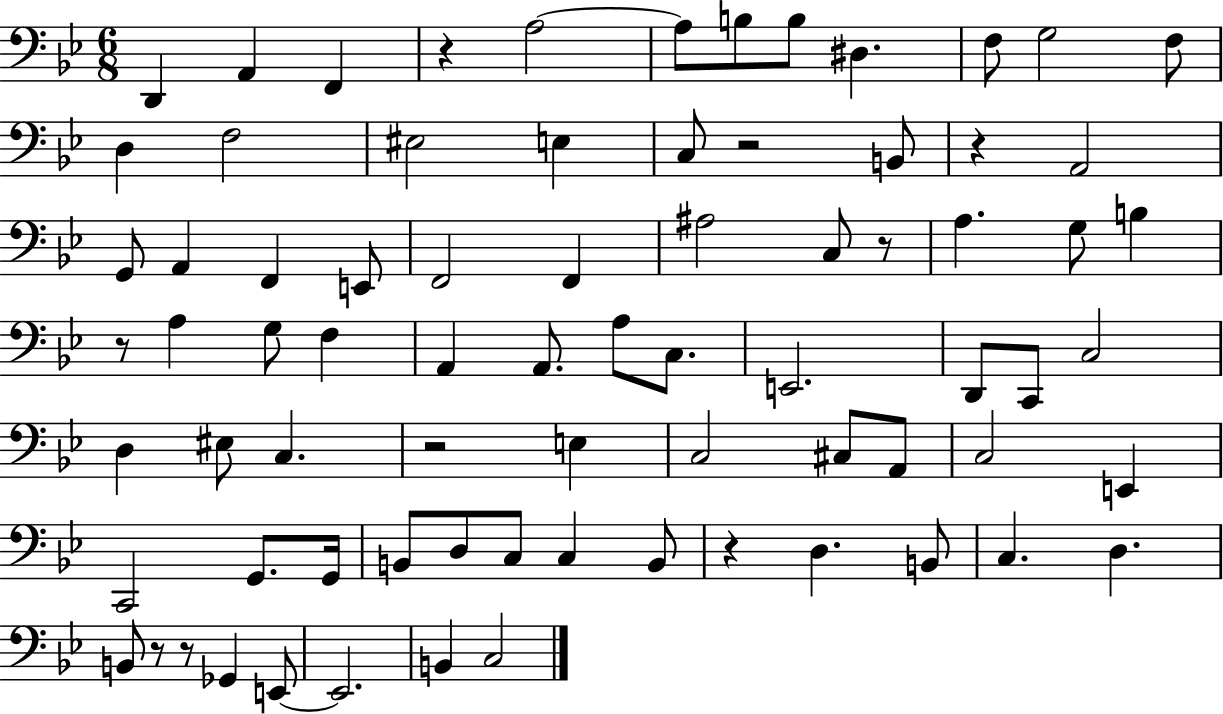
D2/q A2/q F2/q R/q A3/h A3/e B3/e B3/e D#3/q. F3/e G3/h F3/e D3/q F3/h E#3/h E3/q C3/e R/h B2/e R/q A2/h G2/e A2/q F2/q E2/e F2/h F2/q A#3/h C3/e R/e A3/q. G3/e B3/q R/e A3/q G3/e F3/q A2/q A2/e. A3/e C3/e. E2/h. D2/e C2/e C3/h D3/q E#3/e C3/q. R/h E3/q C3/h C#3/e A2/e C3/h E2/q C2/h G2/e. G2/s B2/e D3/e C3/e C3/q B2/e R/q D3/q. B2/e C3/q. D3/q. B2/e R/e R/e Gb2/q E2/e E2/h. B2/q C3/h